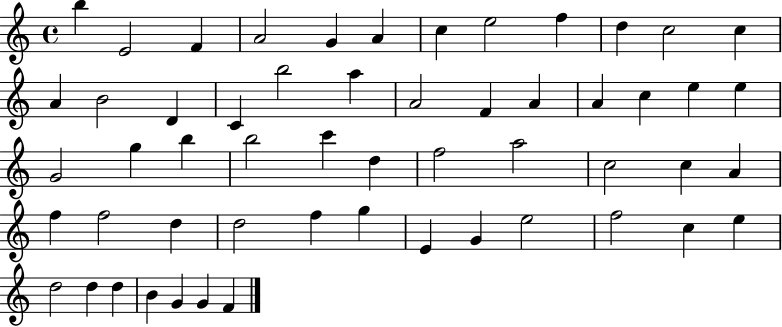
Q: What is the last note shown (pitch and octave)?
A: F4